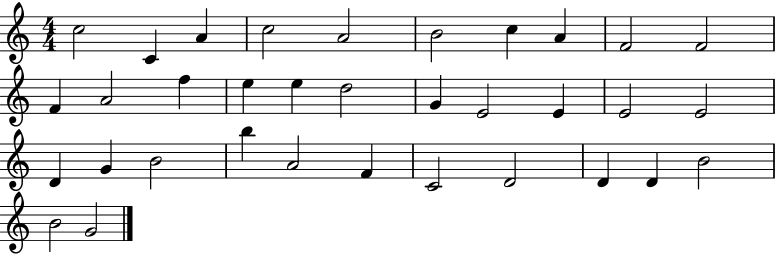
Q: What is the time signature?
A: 4/4